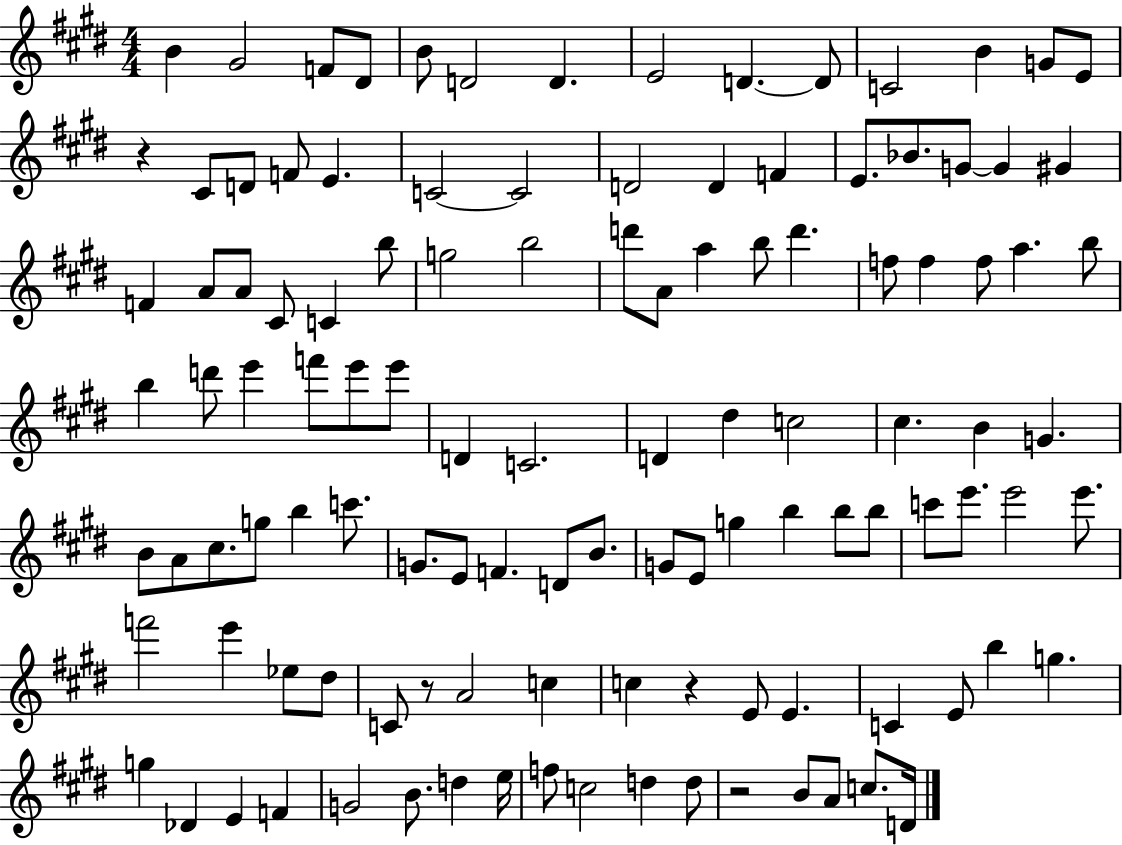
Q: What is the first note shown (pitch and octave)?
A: B4